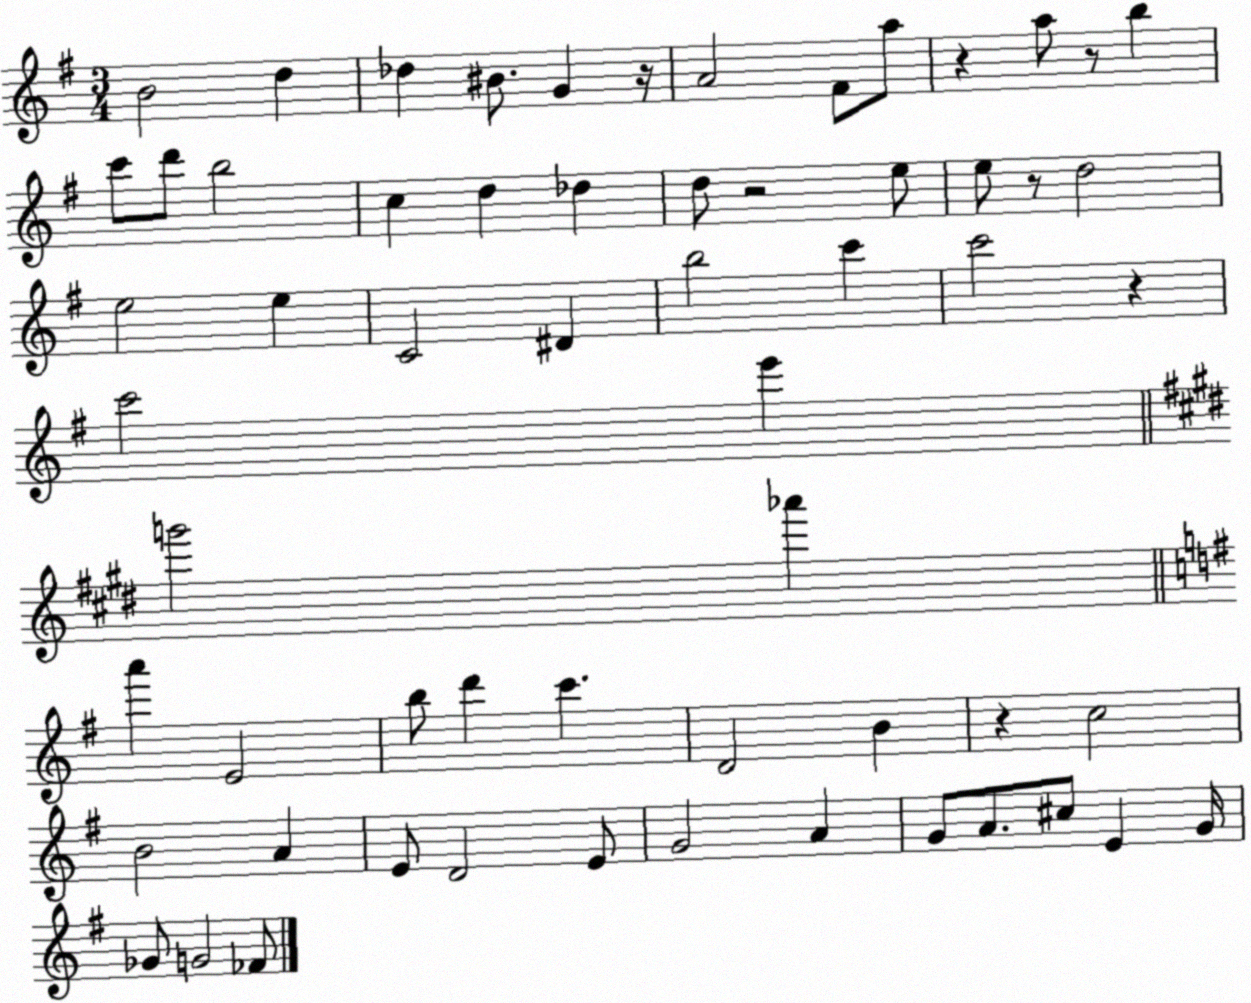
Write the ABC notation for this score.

X:1
T:
M:3/4
L:1/8
K:G
B4 d2 | _d2 ^B3/2 G2 z/2 | A4 F a | z2 a z b2 |
c' d' b4 | c2 d2 _d2 | d z4 e | e z d4 |
e4 e2 | C4 ^D2 | b4 c'2 | c'4 z2 |
c'4 e'2 ||
K:E
=g'4 _a'2 ||
K:G
a'2 E4 | b d'2 c'3 | D4 B2 | z2 c4 |
B4 A2 | E D4 E | G4 A2 | G A3/2 ^c E2 G/2 |
_G =G4 _F |]